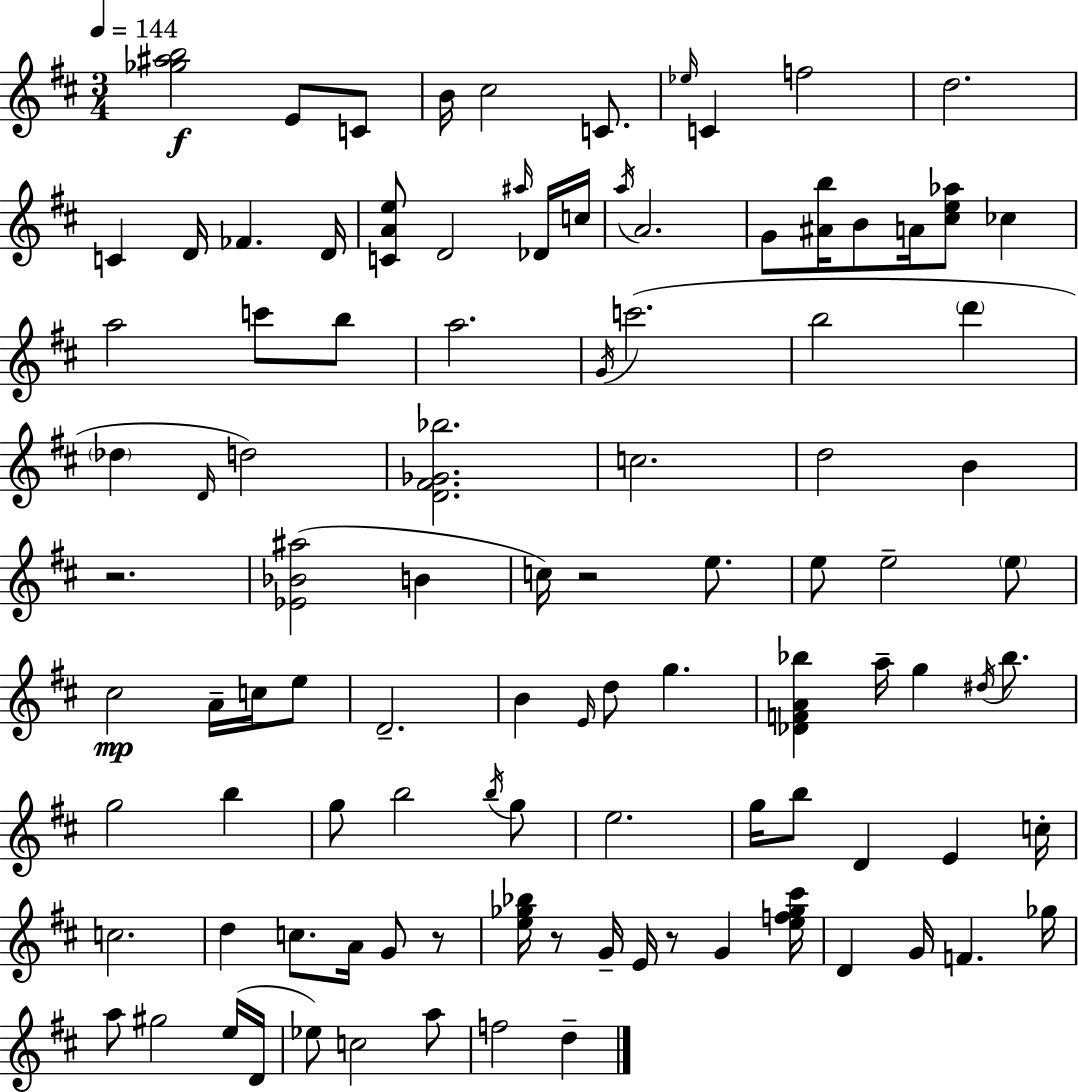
X:1
T:
M:3/4
L:1/8
Q:1/4=144
K:D
!f![_g^ab]4 E =C | B/2 c4 =C3/2 | {_e/2} =C2 =f4 | d6 |
=C2 D/2 _F3 D/2 | [=CAe] D4 {^a/2} _D/2 =c/2 | {/a/2} A6 | G [^Ab]/2 B =A/2 [ce_a] _c2 |
a4 =c' b | a6 | {/G/2} (=c'6 | b4 d'2 |
_d2 {=D/2} =d4) | [DF_G_b]6 | =c6 | d4 B2 |
z6 | ([_E_B^a]4 =B2 | =c/2) z4 e3/2 | e !tenuto!e4 e |
!mp!c4 !tenuto!A/2 =c/2 e | !tenuto!D6 | B2 {E/2} d g3 | [_D=FA_b]2 !tenuto!a/2 g2 {/^d/2} _b3/2 |
g4 b2 | g b4 {/b/2} g | e6 | g/2 b D2 E2 .=c/2 |
=c6 | d2 =c3/2 A/2 G z | [e_g_b]/2 z !tenuto!=G/2 E/2 z =G2 [e=f_gc']/2 | D2 G/2 =F3 _g/2 |
a ^g4 (e/2 D/2 | _e) =c4 a | =f4 !tenuto!d2 |]